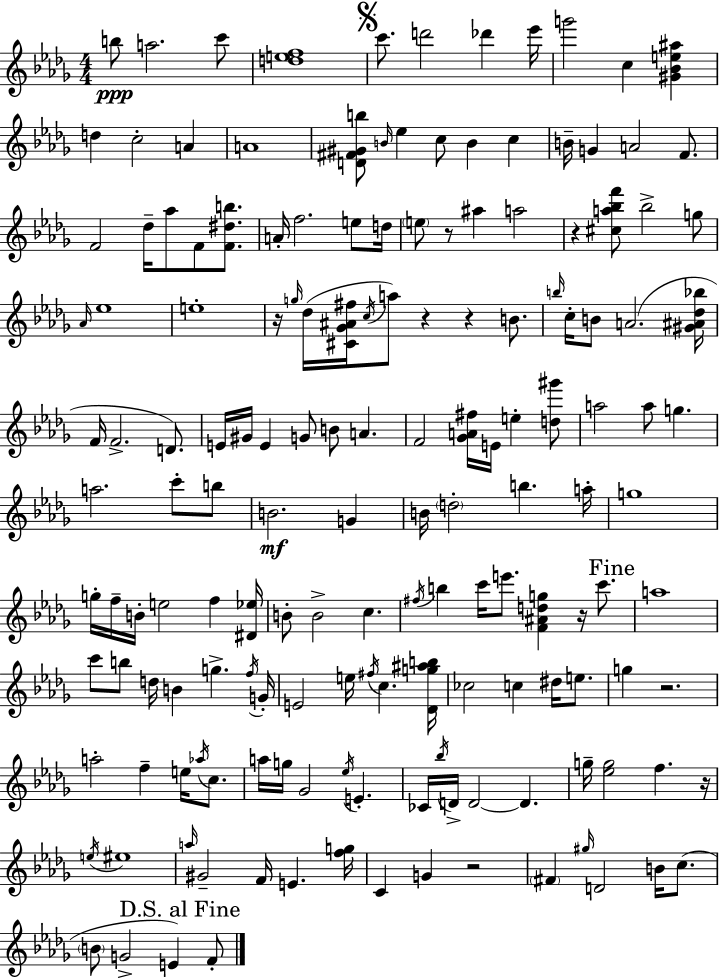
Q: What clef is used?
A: treble